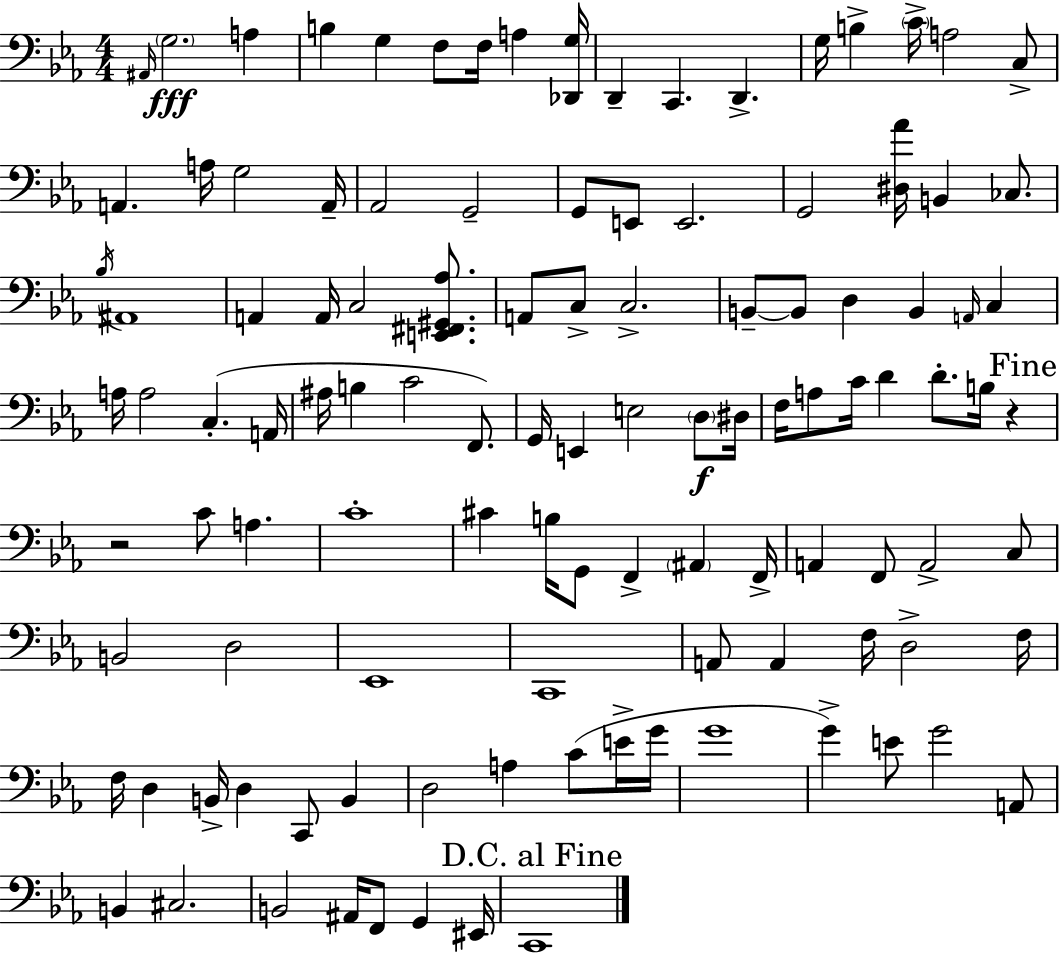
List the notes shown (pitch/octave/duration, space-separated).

{A#2/s} G3/h. A3/q B3/q G3/q F3/e F3/s A3/q [Db2,G3]/s D2/q C2/q. D2/q. G3/s B3/q C4/s A3/h C3/e A2/q. A3/s G3/h A2/s Ab2/h G2/h G2/e E2/e E2/h. G2/h [D#3,Ab4]/s B2/q Cb3/e. {Bb3/s} A#2/w A2/q A2/s C3/h [E2,F#2,G#2,Ab3]/e. A2/e C3/e C3/h. B2/e B2/e D3/q B2/q {A2/s} C3/q A3/s A3/h C3/q. A2/s A#3/s B3/q C4/h F2/e. G2/s E2/q E3/h D3/e D#3/s F3/s A3/e C4/s D4/q D4/e. B3/s R/q R/h C4/e A3/q. C4/w C#4/q B3/s G2/e F2/q A#2/q F2/s A2/q F2/e A2/h C3/e B2/h D3/h Eb2/w C2/w A2/e A2/q F3/s D3/h F3/s F3/s D3/q B2/s D3/q C2/e B2/q D3/h A3/q C4/e E4/s G4/s G4/w G4/q E4/e G4/h A2/e B2/q C#3/h. B2/h A#2/s F2/e G2/q E#2/s C2/w